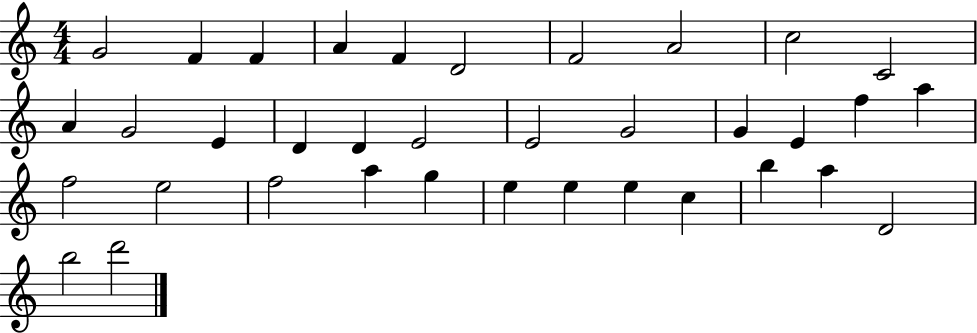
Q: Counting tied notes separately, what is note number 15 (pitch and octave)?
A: D4